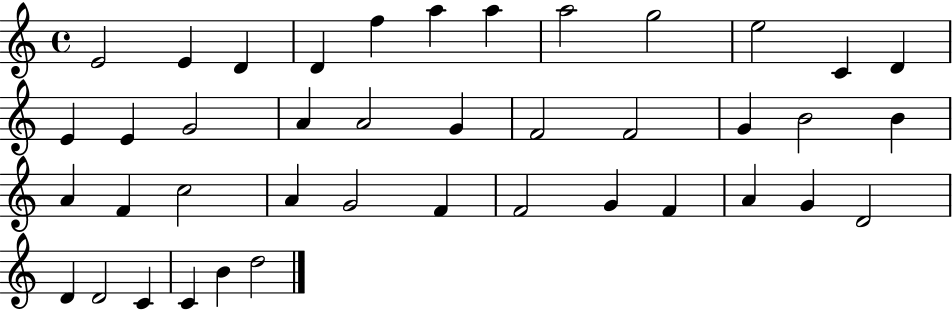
E4/h E4/q D4/q D4/q F5/q A5/q A5/q A5/h G5/h E5/h C4/q D4/q E4/q E4/q G4/h A4/q A4/h G4/q F4/h F4/h G4/q B4/h B4/q A4/q F4/q C5/h A4/q G4/h F4/q F4/h G4/q F4/q A4/q G4/q D4/h D4/q D4/h C4/q C4/q B4/q D5/h